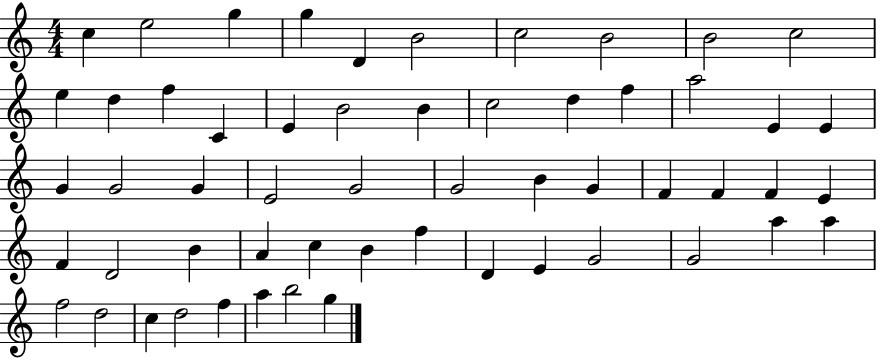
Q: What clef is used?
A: treble